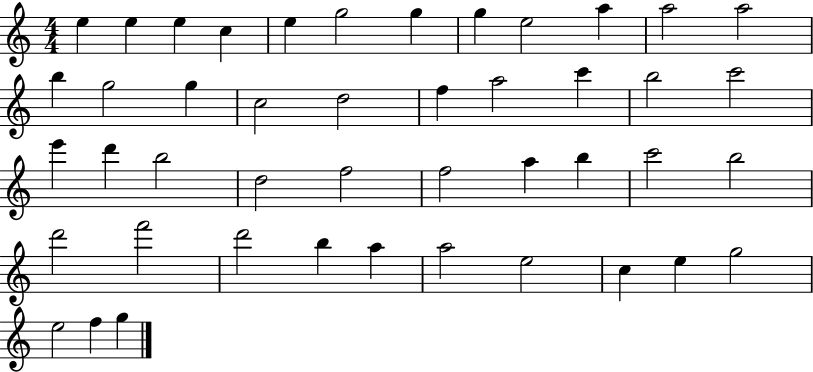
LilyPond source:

{
  \clef treble
  \numericTimeSignature
  \time 4/4
  \key c \major
  e''4 e''4 e''4 c''4 | e''4 g''2 g''4 | g''4 e''2 a''4 | a''2 a''2 | \break b''4 g''2 g''4 | c''2 d''2 | f''4 a''2 c'''4 | b''2 c'''2 | \break e'''4 d'''4 b''2 | d''2 f''2 | f''2 a''4 b''4 | c'''2 b''2 | \break d'''2 f'''2 | d'''2 b''4 a''4 | a''2 e''2 | c''4 e''4 g''2 | \break e''2 f''4 g''4 | \bar "|."
}